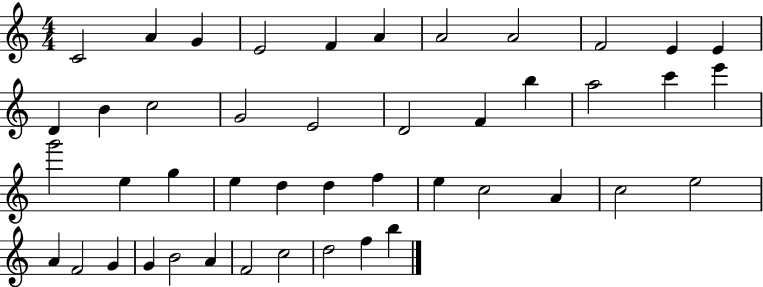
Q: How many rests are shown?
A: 0